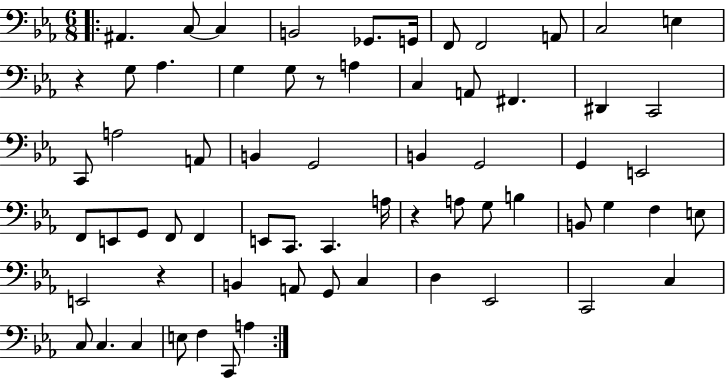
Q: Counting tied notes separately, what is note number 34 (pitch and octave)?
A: F2